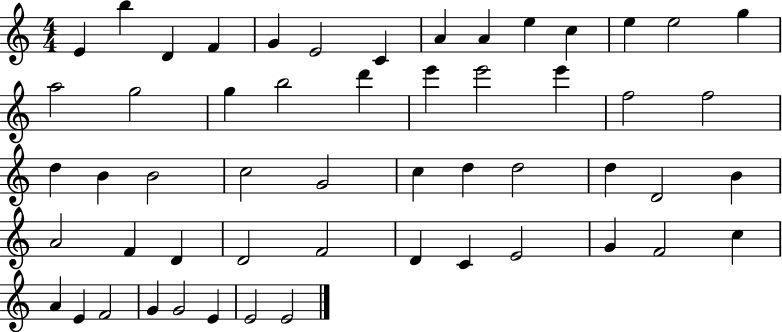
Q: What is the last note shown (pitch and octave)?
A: E4